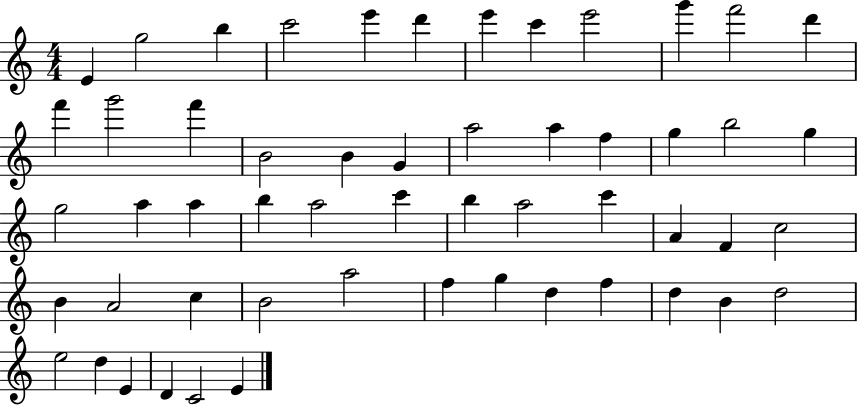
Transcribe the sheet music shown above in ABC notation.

X:1
T:
M:4/4
L:1/8
K:C
E2 g4 b2 | c'4 e'2 d'2 | e'2 c'2 e'4 | g'2 f'4 d'2 |
f'2 g'4 f'2 | B4 B2 G2 | a4 a2 f2 | g2 b4 g2 |
g4 a2 a2 | b2 a4 c'2 | b2 a4 c'2 | A2 F2 c4 |
B2 A4 c2 | B4 a4 | f2 g2 d2 f2 | d2 B2 d4 |
e4 d2 E2 | D2 C4 E2 |]